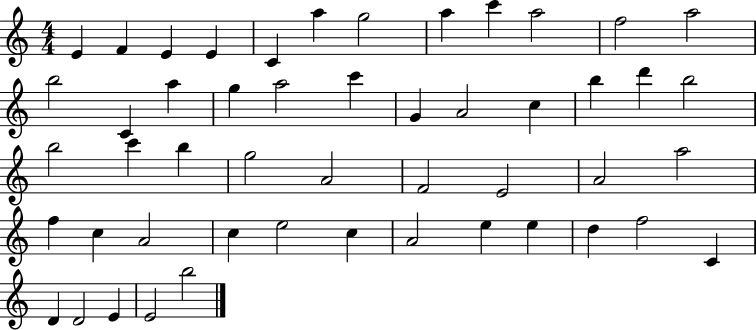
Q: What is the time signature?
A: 4/4